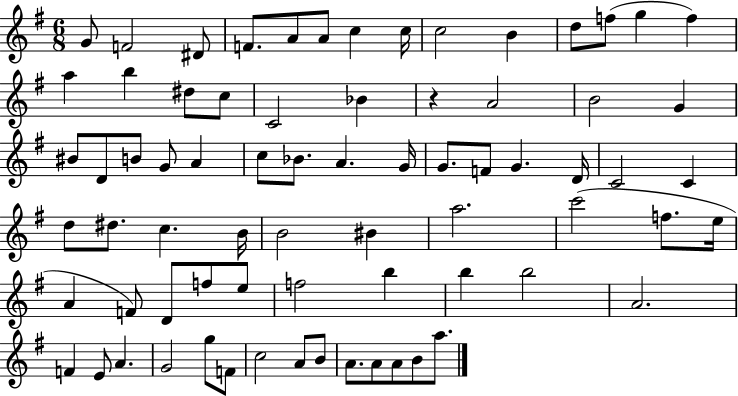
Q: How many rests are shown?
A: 1